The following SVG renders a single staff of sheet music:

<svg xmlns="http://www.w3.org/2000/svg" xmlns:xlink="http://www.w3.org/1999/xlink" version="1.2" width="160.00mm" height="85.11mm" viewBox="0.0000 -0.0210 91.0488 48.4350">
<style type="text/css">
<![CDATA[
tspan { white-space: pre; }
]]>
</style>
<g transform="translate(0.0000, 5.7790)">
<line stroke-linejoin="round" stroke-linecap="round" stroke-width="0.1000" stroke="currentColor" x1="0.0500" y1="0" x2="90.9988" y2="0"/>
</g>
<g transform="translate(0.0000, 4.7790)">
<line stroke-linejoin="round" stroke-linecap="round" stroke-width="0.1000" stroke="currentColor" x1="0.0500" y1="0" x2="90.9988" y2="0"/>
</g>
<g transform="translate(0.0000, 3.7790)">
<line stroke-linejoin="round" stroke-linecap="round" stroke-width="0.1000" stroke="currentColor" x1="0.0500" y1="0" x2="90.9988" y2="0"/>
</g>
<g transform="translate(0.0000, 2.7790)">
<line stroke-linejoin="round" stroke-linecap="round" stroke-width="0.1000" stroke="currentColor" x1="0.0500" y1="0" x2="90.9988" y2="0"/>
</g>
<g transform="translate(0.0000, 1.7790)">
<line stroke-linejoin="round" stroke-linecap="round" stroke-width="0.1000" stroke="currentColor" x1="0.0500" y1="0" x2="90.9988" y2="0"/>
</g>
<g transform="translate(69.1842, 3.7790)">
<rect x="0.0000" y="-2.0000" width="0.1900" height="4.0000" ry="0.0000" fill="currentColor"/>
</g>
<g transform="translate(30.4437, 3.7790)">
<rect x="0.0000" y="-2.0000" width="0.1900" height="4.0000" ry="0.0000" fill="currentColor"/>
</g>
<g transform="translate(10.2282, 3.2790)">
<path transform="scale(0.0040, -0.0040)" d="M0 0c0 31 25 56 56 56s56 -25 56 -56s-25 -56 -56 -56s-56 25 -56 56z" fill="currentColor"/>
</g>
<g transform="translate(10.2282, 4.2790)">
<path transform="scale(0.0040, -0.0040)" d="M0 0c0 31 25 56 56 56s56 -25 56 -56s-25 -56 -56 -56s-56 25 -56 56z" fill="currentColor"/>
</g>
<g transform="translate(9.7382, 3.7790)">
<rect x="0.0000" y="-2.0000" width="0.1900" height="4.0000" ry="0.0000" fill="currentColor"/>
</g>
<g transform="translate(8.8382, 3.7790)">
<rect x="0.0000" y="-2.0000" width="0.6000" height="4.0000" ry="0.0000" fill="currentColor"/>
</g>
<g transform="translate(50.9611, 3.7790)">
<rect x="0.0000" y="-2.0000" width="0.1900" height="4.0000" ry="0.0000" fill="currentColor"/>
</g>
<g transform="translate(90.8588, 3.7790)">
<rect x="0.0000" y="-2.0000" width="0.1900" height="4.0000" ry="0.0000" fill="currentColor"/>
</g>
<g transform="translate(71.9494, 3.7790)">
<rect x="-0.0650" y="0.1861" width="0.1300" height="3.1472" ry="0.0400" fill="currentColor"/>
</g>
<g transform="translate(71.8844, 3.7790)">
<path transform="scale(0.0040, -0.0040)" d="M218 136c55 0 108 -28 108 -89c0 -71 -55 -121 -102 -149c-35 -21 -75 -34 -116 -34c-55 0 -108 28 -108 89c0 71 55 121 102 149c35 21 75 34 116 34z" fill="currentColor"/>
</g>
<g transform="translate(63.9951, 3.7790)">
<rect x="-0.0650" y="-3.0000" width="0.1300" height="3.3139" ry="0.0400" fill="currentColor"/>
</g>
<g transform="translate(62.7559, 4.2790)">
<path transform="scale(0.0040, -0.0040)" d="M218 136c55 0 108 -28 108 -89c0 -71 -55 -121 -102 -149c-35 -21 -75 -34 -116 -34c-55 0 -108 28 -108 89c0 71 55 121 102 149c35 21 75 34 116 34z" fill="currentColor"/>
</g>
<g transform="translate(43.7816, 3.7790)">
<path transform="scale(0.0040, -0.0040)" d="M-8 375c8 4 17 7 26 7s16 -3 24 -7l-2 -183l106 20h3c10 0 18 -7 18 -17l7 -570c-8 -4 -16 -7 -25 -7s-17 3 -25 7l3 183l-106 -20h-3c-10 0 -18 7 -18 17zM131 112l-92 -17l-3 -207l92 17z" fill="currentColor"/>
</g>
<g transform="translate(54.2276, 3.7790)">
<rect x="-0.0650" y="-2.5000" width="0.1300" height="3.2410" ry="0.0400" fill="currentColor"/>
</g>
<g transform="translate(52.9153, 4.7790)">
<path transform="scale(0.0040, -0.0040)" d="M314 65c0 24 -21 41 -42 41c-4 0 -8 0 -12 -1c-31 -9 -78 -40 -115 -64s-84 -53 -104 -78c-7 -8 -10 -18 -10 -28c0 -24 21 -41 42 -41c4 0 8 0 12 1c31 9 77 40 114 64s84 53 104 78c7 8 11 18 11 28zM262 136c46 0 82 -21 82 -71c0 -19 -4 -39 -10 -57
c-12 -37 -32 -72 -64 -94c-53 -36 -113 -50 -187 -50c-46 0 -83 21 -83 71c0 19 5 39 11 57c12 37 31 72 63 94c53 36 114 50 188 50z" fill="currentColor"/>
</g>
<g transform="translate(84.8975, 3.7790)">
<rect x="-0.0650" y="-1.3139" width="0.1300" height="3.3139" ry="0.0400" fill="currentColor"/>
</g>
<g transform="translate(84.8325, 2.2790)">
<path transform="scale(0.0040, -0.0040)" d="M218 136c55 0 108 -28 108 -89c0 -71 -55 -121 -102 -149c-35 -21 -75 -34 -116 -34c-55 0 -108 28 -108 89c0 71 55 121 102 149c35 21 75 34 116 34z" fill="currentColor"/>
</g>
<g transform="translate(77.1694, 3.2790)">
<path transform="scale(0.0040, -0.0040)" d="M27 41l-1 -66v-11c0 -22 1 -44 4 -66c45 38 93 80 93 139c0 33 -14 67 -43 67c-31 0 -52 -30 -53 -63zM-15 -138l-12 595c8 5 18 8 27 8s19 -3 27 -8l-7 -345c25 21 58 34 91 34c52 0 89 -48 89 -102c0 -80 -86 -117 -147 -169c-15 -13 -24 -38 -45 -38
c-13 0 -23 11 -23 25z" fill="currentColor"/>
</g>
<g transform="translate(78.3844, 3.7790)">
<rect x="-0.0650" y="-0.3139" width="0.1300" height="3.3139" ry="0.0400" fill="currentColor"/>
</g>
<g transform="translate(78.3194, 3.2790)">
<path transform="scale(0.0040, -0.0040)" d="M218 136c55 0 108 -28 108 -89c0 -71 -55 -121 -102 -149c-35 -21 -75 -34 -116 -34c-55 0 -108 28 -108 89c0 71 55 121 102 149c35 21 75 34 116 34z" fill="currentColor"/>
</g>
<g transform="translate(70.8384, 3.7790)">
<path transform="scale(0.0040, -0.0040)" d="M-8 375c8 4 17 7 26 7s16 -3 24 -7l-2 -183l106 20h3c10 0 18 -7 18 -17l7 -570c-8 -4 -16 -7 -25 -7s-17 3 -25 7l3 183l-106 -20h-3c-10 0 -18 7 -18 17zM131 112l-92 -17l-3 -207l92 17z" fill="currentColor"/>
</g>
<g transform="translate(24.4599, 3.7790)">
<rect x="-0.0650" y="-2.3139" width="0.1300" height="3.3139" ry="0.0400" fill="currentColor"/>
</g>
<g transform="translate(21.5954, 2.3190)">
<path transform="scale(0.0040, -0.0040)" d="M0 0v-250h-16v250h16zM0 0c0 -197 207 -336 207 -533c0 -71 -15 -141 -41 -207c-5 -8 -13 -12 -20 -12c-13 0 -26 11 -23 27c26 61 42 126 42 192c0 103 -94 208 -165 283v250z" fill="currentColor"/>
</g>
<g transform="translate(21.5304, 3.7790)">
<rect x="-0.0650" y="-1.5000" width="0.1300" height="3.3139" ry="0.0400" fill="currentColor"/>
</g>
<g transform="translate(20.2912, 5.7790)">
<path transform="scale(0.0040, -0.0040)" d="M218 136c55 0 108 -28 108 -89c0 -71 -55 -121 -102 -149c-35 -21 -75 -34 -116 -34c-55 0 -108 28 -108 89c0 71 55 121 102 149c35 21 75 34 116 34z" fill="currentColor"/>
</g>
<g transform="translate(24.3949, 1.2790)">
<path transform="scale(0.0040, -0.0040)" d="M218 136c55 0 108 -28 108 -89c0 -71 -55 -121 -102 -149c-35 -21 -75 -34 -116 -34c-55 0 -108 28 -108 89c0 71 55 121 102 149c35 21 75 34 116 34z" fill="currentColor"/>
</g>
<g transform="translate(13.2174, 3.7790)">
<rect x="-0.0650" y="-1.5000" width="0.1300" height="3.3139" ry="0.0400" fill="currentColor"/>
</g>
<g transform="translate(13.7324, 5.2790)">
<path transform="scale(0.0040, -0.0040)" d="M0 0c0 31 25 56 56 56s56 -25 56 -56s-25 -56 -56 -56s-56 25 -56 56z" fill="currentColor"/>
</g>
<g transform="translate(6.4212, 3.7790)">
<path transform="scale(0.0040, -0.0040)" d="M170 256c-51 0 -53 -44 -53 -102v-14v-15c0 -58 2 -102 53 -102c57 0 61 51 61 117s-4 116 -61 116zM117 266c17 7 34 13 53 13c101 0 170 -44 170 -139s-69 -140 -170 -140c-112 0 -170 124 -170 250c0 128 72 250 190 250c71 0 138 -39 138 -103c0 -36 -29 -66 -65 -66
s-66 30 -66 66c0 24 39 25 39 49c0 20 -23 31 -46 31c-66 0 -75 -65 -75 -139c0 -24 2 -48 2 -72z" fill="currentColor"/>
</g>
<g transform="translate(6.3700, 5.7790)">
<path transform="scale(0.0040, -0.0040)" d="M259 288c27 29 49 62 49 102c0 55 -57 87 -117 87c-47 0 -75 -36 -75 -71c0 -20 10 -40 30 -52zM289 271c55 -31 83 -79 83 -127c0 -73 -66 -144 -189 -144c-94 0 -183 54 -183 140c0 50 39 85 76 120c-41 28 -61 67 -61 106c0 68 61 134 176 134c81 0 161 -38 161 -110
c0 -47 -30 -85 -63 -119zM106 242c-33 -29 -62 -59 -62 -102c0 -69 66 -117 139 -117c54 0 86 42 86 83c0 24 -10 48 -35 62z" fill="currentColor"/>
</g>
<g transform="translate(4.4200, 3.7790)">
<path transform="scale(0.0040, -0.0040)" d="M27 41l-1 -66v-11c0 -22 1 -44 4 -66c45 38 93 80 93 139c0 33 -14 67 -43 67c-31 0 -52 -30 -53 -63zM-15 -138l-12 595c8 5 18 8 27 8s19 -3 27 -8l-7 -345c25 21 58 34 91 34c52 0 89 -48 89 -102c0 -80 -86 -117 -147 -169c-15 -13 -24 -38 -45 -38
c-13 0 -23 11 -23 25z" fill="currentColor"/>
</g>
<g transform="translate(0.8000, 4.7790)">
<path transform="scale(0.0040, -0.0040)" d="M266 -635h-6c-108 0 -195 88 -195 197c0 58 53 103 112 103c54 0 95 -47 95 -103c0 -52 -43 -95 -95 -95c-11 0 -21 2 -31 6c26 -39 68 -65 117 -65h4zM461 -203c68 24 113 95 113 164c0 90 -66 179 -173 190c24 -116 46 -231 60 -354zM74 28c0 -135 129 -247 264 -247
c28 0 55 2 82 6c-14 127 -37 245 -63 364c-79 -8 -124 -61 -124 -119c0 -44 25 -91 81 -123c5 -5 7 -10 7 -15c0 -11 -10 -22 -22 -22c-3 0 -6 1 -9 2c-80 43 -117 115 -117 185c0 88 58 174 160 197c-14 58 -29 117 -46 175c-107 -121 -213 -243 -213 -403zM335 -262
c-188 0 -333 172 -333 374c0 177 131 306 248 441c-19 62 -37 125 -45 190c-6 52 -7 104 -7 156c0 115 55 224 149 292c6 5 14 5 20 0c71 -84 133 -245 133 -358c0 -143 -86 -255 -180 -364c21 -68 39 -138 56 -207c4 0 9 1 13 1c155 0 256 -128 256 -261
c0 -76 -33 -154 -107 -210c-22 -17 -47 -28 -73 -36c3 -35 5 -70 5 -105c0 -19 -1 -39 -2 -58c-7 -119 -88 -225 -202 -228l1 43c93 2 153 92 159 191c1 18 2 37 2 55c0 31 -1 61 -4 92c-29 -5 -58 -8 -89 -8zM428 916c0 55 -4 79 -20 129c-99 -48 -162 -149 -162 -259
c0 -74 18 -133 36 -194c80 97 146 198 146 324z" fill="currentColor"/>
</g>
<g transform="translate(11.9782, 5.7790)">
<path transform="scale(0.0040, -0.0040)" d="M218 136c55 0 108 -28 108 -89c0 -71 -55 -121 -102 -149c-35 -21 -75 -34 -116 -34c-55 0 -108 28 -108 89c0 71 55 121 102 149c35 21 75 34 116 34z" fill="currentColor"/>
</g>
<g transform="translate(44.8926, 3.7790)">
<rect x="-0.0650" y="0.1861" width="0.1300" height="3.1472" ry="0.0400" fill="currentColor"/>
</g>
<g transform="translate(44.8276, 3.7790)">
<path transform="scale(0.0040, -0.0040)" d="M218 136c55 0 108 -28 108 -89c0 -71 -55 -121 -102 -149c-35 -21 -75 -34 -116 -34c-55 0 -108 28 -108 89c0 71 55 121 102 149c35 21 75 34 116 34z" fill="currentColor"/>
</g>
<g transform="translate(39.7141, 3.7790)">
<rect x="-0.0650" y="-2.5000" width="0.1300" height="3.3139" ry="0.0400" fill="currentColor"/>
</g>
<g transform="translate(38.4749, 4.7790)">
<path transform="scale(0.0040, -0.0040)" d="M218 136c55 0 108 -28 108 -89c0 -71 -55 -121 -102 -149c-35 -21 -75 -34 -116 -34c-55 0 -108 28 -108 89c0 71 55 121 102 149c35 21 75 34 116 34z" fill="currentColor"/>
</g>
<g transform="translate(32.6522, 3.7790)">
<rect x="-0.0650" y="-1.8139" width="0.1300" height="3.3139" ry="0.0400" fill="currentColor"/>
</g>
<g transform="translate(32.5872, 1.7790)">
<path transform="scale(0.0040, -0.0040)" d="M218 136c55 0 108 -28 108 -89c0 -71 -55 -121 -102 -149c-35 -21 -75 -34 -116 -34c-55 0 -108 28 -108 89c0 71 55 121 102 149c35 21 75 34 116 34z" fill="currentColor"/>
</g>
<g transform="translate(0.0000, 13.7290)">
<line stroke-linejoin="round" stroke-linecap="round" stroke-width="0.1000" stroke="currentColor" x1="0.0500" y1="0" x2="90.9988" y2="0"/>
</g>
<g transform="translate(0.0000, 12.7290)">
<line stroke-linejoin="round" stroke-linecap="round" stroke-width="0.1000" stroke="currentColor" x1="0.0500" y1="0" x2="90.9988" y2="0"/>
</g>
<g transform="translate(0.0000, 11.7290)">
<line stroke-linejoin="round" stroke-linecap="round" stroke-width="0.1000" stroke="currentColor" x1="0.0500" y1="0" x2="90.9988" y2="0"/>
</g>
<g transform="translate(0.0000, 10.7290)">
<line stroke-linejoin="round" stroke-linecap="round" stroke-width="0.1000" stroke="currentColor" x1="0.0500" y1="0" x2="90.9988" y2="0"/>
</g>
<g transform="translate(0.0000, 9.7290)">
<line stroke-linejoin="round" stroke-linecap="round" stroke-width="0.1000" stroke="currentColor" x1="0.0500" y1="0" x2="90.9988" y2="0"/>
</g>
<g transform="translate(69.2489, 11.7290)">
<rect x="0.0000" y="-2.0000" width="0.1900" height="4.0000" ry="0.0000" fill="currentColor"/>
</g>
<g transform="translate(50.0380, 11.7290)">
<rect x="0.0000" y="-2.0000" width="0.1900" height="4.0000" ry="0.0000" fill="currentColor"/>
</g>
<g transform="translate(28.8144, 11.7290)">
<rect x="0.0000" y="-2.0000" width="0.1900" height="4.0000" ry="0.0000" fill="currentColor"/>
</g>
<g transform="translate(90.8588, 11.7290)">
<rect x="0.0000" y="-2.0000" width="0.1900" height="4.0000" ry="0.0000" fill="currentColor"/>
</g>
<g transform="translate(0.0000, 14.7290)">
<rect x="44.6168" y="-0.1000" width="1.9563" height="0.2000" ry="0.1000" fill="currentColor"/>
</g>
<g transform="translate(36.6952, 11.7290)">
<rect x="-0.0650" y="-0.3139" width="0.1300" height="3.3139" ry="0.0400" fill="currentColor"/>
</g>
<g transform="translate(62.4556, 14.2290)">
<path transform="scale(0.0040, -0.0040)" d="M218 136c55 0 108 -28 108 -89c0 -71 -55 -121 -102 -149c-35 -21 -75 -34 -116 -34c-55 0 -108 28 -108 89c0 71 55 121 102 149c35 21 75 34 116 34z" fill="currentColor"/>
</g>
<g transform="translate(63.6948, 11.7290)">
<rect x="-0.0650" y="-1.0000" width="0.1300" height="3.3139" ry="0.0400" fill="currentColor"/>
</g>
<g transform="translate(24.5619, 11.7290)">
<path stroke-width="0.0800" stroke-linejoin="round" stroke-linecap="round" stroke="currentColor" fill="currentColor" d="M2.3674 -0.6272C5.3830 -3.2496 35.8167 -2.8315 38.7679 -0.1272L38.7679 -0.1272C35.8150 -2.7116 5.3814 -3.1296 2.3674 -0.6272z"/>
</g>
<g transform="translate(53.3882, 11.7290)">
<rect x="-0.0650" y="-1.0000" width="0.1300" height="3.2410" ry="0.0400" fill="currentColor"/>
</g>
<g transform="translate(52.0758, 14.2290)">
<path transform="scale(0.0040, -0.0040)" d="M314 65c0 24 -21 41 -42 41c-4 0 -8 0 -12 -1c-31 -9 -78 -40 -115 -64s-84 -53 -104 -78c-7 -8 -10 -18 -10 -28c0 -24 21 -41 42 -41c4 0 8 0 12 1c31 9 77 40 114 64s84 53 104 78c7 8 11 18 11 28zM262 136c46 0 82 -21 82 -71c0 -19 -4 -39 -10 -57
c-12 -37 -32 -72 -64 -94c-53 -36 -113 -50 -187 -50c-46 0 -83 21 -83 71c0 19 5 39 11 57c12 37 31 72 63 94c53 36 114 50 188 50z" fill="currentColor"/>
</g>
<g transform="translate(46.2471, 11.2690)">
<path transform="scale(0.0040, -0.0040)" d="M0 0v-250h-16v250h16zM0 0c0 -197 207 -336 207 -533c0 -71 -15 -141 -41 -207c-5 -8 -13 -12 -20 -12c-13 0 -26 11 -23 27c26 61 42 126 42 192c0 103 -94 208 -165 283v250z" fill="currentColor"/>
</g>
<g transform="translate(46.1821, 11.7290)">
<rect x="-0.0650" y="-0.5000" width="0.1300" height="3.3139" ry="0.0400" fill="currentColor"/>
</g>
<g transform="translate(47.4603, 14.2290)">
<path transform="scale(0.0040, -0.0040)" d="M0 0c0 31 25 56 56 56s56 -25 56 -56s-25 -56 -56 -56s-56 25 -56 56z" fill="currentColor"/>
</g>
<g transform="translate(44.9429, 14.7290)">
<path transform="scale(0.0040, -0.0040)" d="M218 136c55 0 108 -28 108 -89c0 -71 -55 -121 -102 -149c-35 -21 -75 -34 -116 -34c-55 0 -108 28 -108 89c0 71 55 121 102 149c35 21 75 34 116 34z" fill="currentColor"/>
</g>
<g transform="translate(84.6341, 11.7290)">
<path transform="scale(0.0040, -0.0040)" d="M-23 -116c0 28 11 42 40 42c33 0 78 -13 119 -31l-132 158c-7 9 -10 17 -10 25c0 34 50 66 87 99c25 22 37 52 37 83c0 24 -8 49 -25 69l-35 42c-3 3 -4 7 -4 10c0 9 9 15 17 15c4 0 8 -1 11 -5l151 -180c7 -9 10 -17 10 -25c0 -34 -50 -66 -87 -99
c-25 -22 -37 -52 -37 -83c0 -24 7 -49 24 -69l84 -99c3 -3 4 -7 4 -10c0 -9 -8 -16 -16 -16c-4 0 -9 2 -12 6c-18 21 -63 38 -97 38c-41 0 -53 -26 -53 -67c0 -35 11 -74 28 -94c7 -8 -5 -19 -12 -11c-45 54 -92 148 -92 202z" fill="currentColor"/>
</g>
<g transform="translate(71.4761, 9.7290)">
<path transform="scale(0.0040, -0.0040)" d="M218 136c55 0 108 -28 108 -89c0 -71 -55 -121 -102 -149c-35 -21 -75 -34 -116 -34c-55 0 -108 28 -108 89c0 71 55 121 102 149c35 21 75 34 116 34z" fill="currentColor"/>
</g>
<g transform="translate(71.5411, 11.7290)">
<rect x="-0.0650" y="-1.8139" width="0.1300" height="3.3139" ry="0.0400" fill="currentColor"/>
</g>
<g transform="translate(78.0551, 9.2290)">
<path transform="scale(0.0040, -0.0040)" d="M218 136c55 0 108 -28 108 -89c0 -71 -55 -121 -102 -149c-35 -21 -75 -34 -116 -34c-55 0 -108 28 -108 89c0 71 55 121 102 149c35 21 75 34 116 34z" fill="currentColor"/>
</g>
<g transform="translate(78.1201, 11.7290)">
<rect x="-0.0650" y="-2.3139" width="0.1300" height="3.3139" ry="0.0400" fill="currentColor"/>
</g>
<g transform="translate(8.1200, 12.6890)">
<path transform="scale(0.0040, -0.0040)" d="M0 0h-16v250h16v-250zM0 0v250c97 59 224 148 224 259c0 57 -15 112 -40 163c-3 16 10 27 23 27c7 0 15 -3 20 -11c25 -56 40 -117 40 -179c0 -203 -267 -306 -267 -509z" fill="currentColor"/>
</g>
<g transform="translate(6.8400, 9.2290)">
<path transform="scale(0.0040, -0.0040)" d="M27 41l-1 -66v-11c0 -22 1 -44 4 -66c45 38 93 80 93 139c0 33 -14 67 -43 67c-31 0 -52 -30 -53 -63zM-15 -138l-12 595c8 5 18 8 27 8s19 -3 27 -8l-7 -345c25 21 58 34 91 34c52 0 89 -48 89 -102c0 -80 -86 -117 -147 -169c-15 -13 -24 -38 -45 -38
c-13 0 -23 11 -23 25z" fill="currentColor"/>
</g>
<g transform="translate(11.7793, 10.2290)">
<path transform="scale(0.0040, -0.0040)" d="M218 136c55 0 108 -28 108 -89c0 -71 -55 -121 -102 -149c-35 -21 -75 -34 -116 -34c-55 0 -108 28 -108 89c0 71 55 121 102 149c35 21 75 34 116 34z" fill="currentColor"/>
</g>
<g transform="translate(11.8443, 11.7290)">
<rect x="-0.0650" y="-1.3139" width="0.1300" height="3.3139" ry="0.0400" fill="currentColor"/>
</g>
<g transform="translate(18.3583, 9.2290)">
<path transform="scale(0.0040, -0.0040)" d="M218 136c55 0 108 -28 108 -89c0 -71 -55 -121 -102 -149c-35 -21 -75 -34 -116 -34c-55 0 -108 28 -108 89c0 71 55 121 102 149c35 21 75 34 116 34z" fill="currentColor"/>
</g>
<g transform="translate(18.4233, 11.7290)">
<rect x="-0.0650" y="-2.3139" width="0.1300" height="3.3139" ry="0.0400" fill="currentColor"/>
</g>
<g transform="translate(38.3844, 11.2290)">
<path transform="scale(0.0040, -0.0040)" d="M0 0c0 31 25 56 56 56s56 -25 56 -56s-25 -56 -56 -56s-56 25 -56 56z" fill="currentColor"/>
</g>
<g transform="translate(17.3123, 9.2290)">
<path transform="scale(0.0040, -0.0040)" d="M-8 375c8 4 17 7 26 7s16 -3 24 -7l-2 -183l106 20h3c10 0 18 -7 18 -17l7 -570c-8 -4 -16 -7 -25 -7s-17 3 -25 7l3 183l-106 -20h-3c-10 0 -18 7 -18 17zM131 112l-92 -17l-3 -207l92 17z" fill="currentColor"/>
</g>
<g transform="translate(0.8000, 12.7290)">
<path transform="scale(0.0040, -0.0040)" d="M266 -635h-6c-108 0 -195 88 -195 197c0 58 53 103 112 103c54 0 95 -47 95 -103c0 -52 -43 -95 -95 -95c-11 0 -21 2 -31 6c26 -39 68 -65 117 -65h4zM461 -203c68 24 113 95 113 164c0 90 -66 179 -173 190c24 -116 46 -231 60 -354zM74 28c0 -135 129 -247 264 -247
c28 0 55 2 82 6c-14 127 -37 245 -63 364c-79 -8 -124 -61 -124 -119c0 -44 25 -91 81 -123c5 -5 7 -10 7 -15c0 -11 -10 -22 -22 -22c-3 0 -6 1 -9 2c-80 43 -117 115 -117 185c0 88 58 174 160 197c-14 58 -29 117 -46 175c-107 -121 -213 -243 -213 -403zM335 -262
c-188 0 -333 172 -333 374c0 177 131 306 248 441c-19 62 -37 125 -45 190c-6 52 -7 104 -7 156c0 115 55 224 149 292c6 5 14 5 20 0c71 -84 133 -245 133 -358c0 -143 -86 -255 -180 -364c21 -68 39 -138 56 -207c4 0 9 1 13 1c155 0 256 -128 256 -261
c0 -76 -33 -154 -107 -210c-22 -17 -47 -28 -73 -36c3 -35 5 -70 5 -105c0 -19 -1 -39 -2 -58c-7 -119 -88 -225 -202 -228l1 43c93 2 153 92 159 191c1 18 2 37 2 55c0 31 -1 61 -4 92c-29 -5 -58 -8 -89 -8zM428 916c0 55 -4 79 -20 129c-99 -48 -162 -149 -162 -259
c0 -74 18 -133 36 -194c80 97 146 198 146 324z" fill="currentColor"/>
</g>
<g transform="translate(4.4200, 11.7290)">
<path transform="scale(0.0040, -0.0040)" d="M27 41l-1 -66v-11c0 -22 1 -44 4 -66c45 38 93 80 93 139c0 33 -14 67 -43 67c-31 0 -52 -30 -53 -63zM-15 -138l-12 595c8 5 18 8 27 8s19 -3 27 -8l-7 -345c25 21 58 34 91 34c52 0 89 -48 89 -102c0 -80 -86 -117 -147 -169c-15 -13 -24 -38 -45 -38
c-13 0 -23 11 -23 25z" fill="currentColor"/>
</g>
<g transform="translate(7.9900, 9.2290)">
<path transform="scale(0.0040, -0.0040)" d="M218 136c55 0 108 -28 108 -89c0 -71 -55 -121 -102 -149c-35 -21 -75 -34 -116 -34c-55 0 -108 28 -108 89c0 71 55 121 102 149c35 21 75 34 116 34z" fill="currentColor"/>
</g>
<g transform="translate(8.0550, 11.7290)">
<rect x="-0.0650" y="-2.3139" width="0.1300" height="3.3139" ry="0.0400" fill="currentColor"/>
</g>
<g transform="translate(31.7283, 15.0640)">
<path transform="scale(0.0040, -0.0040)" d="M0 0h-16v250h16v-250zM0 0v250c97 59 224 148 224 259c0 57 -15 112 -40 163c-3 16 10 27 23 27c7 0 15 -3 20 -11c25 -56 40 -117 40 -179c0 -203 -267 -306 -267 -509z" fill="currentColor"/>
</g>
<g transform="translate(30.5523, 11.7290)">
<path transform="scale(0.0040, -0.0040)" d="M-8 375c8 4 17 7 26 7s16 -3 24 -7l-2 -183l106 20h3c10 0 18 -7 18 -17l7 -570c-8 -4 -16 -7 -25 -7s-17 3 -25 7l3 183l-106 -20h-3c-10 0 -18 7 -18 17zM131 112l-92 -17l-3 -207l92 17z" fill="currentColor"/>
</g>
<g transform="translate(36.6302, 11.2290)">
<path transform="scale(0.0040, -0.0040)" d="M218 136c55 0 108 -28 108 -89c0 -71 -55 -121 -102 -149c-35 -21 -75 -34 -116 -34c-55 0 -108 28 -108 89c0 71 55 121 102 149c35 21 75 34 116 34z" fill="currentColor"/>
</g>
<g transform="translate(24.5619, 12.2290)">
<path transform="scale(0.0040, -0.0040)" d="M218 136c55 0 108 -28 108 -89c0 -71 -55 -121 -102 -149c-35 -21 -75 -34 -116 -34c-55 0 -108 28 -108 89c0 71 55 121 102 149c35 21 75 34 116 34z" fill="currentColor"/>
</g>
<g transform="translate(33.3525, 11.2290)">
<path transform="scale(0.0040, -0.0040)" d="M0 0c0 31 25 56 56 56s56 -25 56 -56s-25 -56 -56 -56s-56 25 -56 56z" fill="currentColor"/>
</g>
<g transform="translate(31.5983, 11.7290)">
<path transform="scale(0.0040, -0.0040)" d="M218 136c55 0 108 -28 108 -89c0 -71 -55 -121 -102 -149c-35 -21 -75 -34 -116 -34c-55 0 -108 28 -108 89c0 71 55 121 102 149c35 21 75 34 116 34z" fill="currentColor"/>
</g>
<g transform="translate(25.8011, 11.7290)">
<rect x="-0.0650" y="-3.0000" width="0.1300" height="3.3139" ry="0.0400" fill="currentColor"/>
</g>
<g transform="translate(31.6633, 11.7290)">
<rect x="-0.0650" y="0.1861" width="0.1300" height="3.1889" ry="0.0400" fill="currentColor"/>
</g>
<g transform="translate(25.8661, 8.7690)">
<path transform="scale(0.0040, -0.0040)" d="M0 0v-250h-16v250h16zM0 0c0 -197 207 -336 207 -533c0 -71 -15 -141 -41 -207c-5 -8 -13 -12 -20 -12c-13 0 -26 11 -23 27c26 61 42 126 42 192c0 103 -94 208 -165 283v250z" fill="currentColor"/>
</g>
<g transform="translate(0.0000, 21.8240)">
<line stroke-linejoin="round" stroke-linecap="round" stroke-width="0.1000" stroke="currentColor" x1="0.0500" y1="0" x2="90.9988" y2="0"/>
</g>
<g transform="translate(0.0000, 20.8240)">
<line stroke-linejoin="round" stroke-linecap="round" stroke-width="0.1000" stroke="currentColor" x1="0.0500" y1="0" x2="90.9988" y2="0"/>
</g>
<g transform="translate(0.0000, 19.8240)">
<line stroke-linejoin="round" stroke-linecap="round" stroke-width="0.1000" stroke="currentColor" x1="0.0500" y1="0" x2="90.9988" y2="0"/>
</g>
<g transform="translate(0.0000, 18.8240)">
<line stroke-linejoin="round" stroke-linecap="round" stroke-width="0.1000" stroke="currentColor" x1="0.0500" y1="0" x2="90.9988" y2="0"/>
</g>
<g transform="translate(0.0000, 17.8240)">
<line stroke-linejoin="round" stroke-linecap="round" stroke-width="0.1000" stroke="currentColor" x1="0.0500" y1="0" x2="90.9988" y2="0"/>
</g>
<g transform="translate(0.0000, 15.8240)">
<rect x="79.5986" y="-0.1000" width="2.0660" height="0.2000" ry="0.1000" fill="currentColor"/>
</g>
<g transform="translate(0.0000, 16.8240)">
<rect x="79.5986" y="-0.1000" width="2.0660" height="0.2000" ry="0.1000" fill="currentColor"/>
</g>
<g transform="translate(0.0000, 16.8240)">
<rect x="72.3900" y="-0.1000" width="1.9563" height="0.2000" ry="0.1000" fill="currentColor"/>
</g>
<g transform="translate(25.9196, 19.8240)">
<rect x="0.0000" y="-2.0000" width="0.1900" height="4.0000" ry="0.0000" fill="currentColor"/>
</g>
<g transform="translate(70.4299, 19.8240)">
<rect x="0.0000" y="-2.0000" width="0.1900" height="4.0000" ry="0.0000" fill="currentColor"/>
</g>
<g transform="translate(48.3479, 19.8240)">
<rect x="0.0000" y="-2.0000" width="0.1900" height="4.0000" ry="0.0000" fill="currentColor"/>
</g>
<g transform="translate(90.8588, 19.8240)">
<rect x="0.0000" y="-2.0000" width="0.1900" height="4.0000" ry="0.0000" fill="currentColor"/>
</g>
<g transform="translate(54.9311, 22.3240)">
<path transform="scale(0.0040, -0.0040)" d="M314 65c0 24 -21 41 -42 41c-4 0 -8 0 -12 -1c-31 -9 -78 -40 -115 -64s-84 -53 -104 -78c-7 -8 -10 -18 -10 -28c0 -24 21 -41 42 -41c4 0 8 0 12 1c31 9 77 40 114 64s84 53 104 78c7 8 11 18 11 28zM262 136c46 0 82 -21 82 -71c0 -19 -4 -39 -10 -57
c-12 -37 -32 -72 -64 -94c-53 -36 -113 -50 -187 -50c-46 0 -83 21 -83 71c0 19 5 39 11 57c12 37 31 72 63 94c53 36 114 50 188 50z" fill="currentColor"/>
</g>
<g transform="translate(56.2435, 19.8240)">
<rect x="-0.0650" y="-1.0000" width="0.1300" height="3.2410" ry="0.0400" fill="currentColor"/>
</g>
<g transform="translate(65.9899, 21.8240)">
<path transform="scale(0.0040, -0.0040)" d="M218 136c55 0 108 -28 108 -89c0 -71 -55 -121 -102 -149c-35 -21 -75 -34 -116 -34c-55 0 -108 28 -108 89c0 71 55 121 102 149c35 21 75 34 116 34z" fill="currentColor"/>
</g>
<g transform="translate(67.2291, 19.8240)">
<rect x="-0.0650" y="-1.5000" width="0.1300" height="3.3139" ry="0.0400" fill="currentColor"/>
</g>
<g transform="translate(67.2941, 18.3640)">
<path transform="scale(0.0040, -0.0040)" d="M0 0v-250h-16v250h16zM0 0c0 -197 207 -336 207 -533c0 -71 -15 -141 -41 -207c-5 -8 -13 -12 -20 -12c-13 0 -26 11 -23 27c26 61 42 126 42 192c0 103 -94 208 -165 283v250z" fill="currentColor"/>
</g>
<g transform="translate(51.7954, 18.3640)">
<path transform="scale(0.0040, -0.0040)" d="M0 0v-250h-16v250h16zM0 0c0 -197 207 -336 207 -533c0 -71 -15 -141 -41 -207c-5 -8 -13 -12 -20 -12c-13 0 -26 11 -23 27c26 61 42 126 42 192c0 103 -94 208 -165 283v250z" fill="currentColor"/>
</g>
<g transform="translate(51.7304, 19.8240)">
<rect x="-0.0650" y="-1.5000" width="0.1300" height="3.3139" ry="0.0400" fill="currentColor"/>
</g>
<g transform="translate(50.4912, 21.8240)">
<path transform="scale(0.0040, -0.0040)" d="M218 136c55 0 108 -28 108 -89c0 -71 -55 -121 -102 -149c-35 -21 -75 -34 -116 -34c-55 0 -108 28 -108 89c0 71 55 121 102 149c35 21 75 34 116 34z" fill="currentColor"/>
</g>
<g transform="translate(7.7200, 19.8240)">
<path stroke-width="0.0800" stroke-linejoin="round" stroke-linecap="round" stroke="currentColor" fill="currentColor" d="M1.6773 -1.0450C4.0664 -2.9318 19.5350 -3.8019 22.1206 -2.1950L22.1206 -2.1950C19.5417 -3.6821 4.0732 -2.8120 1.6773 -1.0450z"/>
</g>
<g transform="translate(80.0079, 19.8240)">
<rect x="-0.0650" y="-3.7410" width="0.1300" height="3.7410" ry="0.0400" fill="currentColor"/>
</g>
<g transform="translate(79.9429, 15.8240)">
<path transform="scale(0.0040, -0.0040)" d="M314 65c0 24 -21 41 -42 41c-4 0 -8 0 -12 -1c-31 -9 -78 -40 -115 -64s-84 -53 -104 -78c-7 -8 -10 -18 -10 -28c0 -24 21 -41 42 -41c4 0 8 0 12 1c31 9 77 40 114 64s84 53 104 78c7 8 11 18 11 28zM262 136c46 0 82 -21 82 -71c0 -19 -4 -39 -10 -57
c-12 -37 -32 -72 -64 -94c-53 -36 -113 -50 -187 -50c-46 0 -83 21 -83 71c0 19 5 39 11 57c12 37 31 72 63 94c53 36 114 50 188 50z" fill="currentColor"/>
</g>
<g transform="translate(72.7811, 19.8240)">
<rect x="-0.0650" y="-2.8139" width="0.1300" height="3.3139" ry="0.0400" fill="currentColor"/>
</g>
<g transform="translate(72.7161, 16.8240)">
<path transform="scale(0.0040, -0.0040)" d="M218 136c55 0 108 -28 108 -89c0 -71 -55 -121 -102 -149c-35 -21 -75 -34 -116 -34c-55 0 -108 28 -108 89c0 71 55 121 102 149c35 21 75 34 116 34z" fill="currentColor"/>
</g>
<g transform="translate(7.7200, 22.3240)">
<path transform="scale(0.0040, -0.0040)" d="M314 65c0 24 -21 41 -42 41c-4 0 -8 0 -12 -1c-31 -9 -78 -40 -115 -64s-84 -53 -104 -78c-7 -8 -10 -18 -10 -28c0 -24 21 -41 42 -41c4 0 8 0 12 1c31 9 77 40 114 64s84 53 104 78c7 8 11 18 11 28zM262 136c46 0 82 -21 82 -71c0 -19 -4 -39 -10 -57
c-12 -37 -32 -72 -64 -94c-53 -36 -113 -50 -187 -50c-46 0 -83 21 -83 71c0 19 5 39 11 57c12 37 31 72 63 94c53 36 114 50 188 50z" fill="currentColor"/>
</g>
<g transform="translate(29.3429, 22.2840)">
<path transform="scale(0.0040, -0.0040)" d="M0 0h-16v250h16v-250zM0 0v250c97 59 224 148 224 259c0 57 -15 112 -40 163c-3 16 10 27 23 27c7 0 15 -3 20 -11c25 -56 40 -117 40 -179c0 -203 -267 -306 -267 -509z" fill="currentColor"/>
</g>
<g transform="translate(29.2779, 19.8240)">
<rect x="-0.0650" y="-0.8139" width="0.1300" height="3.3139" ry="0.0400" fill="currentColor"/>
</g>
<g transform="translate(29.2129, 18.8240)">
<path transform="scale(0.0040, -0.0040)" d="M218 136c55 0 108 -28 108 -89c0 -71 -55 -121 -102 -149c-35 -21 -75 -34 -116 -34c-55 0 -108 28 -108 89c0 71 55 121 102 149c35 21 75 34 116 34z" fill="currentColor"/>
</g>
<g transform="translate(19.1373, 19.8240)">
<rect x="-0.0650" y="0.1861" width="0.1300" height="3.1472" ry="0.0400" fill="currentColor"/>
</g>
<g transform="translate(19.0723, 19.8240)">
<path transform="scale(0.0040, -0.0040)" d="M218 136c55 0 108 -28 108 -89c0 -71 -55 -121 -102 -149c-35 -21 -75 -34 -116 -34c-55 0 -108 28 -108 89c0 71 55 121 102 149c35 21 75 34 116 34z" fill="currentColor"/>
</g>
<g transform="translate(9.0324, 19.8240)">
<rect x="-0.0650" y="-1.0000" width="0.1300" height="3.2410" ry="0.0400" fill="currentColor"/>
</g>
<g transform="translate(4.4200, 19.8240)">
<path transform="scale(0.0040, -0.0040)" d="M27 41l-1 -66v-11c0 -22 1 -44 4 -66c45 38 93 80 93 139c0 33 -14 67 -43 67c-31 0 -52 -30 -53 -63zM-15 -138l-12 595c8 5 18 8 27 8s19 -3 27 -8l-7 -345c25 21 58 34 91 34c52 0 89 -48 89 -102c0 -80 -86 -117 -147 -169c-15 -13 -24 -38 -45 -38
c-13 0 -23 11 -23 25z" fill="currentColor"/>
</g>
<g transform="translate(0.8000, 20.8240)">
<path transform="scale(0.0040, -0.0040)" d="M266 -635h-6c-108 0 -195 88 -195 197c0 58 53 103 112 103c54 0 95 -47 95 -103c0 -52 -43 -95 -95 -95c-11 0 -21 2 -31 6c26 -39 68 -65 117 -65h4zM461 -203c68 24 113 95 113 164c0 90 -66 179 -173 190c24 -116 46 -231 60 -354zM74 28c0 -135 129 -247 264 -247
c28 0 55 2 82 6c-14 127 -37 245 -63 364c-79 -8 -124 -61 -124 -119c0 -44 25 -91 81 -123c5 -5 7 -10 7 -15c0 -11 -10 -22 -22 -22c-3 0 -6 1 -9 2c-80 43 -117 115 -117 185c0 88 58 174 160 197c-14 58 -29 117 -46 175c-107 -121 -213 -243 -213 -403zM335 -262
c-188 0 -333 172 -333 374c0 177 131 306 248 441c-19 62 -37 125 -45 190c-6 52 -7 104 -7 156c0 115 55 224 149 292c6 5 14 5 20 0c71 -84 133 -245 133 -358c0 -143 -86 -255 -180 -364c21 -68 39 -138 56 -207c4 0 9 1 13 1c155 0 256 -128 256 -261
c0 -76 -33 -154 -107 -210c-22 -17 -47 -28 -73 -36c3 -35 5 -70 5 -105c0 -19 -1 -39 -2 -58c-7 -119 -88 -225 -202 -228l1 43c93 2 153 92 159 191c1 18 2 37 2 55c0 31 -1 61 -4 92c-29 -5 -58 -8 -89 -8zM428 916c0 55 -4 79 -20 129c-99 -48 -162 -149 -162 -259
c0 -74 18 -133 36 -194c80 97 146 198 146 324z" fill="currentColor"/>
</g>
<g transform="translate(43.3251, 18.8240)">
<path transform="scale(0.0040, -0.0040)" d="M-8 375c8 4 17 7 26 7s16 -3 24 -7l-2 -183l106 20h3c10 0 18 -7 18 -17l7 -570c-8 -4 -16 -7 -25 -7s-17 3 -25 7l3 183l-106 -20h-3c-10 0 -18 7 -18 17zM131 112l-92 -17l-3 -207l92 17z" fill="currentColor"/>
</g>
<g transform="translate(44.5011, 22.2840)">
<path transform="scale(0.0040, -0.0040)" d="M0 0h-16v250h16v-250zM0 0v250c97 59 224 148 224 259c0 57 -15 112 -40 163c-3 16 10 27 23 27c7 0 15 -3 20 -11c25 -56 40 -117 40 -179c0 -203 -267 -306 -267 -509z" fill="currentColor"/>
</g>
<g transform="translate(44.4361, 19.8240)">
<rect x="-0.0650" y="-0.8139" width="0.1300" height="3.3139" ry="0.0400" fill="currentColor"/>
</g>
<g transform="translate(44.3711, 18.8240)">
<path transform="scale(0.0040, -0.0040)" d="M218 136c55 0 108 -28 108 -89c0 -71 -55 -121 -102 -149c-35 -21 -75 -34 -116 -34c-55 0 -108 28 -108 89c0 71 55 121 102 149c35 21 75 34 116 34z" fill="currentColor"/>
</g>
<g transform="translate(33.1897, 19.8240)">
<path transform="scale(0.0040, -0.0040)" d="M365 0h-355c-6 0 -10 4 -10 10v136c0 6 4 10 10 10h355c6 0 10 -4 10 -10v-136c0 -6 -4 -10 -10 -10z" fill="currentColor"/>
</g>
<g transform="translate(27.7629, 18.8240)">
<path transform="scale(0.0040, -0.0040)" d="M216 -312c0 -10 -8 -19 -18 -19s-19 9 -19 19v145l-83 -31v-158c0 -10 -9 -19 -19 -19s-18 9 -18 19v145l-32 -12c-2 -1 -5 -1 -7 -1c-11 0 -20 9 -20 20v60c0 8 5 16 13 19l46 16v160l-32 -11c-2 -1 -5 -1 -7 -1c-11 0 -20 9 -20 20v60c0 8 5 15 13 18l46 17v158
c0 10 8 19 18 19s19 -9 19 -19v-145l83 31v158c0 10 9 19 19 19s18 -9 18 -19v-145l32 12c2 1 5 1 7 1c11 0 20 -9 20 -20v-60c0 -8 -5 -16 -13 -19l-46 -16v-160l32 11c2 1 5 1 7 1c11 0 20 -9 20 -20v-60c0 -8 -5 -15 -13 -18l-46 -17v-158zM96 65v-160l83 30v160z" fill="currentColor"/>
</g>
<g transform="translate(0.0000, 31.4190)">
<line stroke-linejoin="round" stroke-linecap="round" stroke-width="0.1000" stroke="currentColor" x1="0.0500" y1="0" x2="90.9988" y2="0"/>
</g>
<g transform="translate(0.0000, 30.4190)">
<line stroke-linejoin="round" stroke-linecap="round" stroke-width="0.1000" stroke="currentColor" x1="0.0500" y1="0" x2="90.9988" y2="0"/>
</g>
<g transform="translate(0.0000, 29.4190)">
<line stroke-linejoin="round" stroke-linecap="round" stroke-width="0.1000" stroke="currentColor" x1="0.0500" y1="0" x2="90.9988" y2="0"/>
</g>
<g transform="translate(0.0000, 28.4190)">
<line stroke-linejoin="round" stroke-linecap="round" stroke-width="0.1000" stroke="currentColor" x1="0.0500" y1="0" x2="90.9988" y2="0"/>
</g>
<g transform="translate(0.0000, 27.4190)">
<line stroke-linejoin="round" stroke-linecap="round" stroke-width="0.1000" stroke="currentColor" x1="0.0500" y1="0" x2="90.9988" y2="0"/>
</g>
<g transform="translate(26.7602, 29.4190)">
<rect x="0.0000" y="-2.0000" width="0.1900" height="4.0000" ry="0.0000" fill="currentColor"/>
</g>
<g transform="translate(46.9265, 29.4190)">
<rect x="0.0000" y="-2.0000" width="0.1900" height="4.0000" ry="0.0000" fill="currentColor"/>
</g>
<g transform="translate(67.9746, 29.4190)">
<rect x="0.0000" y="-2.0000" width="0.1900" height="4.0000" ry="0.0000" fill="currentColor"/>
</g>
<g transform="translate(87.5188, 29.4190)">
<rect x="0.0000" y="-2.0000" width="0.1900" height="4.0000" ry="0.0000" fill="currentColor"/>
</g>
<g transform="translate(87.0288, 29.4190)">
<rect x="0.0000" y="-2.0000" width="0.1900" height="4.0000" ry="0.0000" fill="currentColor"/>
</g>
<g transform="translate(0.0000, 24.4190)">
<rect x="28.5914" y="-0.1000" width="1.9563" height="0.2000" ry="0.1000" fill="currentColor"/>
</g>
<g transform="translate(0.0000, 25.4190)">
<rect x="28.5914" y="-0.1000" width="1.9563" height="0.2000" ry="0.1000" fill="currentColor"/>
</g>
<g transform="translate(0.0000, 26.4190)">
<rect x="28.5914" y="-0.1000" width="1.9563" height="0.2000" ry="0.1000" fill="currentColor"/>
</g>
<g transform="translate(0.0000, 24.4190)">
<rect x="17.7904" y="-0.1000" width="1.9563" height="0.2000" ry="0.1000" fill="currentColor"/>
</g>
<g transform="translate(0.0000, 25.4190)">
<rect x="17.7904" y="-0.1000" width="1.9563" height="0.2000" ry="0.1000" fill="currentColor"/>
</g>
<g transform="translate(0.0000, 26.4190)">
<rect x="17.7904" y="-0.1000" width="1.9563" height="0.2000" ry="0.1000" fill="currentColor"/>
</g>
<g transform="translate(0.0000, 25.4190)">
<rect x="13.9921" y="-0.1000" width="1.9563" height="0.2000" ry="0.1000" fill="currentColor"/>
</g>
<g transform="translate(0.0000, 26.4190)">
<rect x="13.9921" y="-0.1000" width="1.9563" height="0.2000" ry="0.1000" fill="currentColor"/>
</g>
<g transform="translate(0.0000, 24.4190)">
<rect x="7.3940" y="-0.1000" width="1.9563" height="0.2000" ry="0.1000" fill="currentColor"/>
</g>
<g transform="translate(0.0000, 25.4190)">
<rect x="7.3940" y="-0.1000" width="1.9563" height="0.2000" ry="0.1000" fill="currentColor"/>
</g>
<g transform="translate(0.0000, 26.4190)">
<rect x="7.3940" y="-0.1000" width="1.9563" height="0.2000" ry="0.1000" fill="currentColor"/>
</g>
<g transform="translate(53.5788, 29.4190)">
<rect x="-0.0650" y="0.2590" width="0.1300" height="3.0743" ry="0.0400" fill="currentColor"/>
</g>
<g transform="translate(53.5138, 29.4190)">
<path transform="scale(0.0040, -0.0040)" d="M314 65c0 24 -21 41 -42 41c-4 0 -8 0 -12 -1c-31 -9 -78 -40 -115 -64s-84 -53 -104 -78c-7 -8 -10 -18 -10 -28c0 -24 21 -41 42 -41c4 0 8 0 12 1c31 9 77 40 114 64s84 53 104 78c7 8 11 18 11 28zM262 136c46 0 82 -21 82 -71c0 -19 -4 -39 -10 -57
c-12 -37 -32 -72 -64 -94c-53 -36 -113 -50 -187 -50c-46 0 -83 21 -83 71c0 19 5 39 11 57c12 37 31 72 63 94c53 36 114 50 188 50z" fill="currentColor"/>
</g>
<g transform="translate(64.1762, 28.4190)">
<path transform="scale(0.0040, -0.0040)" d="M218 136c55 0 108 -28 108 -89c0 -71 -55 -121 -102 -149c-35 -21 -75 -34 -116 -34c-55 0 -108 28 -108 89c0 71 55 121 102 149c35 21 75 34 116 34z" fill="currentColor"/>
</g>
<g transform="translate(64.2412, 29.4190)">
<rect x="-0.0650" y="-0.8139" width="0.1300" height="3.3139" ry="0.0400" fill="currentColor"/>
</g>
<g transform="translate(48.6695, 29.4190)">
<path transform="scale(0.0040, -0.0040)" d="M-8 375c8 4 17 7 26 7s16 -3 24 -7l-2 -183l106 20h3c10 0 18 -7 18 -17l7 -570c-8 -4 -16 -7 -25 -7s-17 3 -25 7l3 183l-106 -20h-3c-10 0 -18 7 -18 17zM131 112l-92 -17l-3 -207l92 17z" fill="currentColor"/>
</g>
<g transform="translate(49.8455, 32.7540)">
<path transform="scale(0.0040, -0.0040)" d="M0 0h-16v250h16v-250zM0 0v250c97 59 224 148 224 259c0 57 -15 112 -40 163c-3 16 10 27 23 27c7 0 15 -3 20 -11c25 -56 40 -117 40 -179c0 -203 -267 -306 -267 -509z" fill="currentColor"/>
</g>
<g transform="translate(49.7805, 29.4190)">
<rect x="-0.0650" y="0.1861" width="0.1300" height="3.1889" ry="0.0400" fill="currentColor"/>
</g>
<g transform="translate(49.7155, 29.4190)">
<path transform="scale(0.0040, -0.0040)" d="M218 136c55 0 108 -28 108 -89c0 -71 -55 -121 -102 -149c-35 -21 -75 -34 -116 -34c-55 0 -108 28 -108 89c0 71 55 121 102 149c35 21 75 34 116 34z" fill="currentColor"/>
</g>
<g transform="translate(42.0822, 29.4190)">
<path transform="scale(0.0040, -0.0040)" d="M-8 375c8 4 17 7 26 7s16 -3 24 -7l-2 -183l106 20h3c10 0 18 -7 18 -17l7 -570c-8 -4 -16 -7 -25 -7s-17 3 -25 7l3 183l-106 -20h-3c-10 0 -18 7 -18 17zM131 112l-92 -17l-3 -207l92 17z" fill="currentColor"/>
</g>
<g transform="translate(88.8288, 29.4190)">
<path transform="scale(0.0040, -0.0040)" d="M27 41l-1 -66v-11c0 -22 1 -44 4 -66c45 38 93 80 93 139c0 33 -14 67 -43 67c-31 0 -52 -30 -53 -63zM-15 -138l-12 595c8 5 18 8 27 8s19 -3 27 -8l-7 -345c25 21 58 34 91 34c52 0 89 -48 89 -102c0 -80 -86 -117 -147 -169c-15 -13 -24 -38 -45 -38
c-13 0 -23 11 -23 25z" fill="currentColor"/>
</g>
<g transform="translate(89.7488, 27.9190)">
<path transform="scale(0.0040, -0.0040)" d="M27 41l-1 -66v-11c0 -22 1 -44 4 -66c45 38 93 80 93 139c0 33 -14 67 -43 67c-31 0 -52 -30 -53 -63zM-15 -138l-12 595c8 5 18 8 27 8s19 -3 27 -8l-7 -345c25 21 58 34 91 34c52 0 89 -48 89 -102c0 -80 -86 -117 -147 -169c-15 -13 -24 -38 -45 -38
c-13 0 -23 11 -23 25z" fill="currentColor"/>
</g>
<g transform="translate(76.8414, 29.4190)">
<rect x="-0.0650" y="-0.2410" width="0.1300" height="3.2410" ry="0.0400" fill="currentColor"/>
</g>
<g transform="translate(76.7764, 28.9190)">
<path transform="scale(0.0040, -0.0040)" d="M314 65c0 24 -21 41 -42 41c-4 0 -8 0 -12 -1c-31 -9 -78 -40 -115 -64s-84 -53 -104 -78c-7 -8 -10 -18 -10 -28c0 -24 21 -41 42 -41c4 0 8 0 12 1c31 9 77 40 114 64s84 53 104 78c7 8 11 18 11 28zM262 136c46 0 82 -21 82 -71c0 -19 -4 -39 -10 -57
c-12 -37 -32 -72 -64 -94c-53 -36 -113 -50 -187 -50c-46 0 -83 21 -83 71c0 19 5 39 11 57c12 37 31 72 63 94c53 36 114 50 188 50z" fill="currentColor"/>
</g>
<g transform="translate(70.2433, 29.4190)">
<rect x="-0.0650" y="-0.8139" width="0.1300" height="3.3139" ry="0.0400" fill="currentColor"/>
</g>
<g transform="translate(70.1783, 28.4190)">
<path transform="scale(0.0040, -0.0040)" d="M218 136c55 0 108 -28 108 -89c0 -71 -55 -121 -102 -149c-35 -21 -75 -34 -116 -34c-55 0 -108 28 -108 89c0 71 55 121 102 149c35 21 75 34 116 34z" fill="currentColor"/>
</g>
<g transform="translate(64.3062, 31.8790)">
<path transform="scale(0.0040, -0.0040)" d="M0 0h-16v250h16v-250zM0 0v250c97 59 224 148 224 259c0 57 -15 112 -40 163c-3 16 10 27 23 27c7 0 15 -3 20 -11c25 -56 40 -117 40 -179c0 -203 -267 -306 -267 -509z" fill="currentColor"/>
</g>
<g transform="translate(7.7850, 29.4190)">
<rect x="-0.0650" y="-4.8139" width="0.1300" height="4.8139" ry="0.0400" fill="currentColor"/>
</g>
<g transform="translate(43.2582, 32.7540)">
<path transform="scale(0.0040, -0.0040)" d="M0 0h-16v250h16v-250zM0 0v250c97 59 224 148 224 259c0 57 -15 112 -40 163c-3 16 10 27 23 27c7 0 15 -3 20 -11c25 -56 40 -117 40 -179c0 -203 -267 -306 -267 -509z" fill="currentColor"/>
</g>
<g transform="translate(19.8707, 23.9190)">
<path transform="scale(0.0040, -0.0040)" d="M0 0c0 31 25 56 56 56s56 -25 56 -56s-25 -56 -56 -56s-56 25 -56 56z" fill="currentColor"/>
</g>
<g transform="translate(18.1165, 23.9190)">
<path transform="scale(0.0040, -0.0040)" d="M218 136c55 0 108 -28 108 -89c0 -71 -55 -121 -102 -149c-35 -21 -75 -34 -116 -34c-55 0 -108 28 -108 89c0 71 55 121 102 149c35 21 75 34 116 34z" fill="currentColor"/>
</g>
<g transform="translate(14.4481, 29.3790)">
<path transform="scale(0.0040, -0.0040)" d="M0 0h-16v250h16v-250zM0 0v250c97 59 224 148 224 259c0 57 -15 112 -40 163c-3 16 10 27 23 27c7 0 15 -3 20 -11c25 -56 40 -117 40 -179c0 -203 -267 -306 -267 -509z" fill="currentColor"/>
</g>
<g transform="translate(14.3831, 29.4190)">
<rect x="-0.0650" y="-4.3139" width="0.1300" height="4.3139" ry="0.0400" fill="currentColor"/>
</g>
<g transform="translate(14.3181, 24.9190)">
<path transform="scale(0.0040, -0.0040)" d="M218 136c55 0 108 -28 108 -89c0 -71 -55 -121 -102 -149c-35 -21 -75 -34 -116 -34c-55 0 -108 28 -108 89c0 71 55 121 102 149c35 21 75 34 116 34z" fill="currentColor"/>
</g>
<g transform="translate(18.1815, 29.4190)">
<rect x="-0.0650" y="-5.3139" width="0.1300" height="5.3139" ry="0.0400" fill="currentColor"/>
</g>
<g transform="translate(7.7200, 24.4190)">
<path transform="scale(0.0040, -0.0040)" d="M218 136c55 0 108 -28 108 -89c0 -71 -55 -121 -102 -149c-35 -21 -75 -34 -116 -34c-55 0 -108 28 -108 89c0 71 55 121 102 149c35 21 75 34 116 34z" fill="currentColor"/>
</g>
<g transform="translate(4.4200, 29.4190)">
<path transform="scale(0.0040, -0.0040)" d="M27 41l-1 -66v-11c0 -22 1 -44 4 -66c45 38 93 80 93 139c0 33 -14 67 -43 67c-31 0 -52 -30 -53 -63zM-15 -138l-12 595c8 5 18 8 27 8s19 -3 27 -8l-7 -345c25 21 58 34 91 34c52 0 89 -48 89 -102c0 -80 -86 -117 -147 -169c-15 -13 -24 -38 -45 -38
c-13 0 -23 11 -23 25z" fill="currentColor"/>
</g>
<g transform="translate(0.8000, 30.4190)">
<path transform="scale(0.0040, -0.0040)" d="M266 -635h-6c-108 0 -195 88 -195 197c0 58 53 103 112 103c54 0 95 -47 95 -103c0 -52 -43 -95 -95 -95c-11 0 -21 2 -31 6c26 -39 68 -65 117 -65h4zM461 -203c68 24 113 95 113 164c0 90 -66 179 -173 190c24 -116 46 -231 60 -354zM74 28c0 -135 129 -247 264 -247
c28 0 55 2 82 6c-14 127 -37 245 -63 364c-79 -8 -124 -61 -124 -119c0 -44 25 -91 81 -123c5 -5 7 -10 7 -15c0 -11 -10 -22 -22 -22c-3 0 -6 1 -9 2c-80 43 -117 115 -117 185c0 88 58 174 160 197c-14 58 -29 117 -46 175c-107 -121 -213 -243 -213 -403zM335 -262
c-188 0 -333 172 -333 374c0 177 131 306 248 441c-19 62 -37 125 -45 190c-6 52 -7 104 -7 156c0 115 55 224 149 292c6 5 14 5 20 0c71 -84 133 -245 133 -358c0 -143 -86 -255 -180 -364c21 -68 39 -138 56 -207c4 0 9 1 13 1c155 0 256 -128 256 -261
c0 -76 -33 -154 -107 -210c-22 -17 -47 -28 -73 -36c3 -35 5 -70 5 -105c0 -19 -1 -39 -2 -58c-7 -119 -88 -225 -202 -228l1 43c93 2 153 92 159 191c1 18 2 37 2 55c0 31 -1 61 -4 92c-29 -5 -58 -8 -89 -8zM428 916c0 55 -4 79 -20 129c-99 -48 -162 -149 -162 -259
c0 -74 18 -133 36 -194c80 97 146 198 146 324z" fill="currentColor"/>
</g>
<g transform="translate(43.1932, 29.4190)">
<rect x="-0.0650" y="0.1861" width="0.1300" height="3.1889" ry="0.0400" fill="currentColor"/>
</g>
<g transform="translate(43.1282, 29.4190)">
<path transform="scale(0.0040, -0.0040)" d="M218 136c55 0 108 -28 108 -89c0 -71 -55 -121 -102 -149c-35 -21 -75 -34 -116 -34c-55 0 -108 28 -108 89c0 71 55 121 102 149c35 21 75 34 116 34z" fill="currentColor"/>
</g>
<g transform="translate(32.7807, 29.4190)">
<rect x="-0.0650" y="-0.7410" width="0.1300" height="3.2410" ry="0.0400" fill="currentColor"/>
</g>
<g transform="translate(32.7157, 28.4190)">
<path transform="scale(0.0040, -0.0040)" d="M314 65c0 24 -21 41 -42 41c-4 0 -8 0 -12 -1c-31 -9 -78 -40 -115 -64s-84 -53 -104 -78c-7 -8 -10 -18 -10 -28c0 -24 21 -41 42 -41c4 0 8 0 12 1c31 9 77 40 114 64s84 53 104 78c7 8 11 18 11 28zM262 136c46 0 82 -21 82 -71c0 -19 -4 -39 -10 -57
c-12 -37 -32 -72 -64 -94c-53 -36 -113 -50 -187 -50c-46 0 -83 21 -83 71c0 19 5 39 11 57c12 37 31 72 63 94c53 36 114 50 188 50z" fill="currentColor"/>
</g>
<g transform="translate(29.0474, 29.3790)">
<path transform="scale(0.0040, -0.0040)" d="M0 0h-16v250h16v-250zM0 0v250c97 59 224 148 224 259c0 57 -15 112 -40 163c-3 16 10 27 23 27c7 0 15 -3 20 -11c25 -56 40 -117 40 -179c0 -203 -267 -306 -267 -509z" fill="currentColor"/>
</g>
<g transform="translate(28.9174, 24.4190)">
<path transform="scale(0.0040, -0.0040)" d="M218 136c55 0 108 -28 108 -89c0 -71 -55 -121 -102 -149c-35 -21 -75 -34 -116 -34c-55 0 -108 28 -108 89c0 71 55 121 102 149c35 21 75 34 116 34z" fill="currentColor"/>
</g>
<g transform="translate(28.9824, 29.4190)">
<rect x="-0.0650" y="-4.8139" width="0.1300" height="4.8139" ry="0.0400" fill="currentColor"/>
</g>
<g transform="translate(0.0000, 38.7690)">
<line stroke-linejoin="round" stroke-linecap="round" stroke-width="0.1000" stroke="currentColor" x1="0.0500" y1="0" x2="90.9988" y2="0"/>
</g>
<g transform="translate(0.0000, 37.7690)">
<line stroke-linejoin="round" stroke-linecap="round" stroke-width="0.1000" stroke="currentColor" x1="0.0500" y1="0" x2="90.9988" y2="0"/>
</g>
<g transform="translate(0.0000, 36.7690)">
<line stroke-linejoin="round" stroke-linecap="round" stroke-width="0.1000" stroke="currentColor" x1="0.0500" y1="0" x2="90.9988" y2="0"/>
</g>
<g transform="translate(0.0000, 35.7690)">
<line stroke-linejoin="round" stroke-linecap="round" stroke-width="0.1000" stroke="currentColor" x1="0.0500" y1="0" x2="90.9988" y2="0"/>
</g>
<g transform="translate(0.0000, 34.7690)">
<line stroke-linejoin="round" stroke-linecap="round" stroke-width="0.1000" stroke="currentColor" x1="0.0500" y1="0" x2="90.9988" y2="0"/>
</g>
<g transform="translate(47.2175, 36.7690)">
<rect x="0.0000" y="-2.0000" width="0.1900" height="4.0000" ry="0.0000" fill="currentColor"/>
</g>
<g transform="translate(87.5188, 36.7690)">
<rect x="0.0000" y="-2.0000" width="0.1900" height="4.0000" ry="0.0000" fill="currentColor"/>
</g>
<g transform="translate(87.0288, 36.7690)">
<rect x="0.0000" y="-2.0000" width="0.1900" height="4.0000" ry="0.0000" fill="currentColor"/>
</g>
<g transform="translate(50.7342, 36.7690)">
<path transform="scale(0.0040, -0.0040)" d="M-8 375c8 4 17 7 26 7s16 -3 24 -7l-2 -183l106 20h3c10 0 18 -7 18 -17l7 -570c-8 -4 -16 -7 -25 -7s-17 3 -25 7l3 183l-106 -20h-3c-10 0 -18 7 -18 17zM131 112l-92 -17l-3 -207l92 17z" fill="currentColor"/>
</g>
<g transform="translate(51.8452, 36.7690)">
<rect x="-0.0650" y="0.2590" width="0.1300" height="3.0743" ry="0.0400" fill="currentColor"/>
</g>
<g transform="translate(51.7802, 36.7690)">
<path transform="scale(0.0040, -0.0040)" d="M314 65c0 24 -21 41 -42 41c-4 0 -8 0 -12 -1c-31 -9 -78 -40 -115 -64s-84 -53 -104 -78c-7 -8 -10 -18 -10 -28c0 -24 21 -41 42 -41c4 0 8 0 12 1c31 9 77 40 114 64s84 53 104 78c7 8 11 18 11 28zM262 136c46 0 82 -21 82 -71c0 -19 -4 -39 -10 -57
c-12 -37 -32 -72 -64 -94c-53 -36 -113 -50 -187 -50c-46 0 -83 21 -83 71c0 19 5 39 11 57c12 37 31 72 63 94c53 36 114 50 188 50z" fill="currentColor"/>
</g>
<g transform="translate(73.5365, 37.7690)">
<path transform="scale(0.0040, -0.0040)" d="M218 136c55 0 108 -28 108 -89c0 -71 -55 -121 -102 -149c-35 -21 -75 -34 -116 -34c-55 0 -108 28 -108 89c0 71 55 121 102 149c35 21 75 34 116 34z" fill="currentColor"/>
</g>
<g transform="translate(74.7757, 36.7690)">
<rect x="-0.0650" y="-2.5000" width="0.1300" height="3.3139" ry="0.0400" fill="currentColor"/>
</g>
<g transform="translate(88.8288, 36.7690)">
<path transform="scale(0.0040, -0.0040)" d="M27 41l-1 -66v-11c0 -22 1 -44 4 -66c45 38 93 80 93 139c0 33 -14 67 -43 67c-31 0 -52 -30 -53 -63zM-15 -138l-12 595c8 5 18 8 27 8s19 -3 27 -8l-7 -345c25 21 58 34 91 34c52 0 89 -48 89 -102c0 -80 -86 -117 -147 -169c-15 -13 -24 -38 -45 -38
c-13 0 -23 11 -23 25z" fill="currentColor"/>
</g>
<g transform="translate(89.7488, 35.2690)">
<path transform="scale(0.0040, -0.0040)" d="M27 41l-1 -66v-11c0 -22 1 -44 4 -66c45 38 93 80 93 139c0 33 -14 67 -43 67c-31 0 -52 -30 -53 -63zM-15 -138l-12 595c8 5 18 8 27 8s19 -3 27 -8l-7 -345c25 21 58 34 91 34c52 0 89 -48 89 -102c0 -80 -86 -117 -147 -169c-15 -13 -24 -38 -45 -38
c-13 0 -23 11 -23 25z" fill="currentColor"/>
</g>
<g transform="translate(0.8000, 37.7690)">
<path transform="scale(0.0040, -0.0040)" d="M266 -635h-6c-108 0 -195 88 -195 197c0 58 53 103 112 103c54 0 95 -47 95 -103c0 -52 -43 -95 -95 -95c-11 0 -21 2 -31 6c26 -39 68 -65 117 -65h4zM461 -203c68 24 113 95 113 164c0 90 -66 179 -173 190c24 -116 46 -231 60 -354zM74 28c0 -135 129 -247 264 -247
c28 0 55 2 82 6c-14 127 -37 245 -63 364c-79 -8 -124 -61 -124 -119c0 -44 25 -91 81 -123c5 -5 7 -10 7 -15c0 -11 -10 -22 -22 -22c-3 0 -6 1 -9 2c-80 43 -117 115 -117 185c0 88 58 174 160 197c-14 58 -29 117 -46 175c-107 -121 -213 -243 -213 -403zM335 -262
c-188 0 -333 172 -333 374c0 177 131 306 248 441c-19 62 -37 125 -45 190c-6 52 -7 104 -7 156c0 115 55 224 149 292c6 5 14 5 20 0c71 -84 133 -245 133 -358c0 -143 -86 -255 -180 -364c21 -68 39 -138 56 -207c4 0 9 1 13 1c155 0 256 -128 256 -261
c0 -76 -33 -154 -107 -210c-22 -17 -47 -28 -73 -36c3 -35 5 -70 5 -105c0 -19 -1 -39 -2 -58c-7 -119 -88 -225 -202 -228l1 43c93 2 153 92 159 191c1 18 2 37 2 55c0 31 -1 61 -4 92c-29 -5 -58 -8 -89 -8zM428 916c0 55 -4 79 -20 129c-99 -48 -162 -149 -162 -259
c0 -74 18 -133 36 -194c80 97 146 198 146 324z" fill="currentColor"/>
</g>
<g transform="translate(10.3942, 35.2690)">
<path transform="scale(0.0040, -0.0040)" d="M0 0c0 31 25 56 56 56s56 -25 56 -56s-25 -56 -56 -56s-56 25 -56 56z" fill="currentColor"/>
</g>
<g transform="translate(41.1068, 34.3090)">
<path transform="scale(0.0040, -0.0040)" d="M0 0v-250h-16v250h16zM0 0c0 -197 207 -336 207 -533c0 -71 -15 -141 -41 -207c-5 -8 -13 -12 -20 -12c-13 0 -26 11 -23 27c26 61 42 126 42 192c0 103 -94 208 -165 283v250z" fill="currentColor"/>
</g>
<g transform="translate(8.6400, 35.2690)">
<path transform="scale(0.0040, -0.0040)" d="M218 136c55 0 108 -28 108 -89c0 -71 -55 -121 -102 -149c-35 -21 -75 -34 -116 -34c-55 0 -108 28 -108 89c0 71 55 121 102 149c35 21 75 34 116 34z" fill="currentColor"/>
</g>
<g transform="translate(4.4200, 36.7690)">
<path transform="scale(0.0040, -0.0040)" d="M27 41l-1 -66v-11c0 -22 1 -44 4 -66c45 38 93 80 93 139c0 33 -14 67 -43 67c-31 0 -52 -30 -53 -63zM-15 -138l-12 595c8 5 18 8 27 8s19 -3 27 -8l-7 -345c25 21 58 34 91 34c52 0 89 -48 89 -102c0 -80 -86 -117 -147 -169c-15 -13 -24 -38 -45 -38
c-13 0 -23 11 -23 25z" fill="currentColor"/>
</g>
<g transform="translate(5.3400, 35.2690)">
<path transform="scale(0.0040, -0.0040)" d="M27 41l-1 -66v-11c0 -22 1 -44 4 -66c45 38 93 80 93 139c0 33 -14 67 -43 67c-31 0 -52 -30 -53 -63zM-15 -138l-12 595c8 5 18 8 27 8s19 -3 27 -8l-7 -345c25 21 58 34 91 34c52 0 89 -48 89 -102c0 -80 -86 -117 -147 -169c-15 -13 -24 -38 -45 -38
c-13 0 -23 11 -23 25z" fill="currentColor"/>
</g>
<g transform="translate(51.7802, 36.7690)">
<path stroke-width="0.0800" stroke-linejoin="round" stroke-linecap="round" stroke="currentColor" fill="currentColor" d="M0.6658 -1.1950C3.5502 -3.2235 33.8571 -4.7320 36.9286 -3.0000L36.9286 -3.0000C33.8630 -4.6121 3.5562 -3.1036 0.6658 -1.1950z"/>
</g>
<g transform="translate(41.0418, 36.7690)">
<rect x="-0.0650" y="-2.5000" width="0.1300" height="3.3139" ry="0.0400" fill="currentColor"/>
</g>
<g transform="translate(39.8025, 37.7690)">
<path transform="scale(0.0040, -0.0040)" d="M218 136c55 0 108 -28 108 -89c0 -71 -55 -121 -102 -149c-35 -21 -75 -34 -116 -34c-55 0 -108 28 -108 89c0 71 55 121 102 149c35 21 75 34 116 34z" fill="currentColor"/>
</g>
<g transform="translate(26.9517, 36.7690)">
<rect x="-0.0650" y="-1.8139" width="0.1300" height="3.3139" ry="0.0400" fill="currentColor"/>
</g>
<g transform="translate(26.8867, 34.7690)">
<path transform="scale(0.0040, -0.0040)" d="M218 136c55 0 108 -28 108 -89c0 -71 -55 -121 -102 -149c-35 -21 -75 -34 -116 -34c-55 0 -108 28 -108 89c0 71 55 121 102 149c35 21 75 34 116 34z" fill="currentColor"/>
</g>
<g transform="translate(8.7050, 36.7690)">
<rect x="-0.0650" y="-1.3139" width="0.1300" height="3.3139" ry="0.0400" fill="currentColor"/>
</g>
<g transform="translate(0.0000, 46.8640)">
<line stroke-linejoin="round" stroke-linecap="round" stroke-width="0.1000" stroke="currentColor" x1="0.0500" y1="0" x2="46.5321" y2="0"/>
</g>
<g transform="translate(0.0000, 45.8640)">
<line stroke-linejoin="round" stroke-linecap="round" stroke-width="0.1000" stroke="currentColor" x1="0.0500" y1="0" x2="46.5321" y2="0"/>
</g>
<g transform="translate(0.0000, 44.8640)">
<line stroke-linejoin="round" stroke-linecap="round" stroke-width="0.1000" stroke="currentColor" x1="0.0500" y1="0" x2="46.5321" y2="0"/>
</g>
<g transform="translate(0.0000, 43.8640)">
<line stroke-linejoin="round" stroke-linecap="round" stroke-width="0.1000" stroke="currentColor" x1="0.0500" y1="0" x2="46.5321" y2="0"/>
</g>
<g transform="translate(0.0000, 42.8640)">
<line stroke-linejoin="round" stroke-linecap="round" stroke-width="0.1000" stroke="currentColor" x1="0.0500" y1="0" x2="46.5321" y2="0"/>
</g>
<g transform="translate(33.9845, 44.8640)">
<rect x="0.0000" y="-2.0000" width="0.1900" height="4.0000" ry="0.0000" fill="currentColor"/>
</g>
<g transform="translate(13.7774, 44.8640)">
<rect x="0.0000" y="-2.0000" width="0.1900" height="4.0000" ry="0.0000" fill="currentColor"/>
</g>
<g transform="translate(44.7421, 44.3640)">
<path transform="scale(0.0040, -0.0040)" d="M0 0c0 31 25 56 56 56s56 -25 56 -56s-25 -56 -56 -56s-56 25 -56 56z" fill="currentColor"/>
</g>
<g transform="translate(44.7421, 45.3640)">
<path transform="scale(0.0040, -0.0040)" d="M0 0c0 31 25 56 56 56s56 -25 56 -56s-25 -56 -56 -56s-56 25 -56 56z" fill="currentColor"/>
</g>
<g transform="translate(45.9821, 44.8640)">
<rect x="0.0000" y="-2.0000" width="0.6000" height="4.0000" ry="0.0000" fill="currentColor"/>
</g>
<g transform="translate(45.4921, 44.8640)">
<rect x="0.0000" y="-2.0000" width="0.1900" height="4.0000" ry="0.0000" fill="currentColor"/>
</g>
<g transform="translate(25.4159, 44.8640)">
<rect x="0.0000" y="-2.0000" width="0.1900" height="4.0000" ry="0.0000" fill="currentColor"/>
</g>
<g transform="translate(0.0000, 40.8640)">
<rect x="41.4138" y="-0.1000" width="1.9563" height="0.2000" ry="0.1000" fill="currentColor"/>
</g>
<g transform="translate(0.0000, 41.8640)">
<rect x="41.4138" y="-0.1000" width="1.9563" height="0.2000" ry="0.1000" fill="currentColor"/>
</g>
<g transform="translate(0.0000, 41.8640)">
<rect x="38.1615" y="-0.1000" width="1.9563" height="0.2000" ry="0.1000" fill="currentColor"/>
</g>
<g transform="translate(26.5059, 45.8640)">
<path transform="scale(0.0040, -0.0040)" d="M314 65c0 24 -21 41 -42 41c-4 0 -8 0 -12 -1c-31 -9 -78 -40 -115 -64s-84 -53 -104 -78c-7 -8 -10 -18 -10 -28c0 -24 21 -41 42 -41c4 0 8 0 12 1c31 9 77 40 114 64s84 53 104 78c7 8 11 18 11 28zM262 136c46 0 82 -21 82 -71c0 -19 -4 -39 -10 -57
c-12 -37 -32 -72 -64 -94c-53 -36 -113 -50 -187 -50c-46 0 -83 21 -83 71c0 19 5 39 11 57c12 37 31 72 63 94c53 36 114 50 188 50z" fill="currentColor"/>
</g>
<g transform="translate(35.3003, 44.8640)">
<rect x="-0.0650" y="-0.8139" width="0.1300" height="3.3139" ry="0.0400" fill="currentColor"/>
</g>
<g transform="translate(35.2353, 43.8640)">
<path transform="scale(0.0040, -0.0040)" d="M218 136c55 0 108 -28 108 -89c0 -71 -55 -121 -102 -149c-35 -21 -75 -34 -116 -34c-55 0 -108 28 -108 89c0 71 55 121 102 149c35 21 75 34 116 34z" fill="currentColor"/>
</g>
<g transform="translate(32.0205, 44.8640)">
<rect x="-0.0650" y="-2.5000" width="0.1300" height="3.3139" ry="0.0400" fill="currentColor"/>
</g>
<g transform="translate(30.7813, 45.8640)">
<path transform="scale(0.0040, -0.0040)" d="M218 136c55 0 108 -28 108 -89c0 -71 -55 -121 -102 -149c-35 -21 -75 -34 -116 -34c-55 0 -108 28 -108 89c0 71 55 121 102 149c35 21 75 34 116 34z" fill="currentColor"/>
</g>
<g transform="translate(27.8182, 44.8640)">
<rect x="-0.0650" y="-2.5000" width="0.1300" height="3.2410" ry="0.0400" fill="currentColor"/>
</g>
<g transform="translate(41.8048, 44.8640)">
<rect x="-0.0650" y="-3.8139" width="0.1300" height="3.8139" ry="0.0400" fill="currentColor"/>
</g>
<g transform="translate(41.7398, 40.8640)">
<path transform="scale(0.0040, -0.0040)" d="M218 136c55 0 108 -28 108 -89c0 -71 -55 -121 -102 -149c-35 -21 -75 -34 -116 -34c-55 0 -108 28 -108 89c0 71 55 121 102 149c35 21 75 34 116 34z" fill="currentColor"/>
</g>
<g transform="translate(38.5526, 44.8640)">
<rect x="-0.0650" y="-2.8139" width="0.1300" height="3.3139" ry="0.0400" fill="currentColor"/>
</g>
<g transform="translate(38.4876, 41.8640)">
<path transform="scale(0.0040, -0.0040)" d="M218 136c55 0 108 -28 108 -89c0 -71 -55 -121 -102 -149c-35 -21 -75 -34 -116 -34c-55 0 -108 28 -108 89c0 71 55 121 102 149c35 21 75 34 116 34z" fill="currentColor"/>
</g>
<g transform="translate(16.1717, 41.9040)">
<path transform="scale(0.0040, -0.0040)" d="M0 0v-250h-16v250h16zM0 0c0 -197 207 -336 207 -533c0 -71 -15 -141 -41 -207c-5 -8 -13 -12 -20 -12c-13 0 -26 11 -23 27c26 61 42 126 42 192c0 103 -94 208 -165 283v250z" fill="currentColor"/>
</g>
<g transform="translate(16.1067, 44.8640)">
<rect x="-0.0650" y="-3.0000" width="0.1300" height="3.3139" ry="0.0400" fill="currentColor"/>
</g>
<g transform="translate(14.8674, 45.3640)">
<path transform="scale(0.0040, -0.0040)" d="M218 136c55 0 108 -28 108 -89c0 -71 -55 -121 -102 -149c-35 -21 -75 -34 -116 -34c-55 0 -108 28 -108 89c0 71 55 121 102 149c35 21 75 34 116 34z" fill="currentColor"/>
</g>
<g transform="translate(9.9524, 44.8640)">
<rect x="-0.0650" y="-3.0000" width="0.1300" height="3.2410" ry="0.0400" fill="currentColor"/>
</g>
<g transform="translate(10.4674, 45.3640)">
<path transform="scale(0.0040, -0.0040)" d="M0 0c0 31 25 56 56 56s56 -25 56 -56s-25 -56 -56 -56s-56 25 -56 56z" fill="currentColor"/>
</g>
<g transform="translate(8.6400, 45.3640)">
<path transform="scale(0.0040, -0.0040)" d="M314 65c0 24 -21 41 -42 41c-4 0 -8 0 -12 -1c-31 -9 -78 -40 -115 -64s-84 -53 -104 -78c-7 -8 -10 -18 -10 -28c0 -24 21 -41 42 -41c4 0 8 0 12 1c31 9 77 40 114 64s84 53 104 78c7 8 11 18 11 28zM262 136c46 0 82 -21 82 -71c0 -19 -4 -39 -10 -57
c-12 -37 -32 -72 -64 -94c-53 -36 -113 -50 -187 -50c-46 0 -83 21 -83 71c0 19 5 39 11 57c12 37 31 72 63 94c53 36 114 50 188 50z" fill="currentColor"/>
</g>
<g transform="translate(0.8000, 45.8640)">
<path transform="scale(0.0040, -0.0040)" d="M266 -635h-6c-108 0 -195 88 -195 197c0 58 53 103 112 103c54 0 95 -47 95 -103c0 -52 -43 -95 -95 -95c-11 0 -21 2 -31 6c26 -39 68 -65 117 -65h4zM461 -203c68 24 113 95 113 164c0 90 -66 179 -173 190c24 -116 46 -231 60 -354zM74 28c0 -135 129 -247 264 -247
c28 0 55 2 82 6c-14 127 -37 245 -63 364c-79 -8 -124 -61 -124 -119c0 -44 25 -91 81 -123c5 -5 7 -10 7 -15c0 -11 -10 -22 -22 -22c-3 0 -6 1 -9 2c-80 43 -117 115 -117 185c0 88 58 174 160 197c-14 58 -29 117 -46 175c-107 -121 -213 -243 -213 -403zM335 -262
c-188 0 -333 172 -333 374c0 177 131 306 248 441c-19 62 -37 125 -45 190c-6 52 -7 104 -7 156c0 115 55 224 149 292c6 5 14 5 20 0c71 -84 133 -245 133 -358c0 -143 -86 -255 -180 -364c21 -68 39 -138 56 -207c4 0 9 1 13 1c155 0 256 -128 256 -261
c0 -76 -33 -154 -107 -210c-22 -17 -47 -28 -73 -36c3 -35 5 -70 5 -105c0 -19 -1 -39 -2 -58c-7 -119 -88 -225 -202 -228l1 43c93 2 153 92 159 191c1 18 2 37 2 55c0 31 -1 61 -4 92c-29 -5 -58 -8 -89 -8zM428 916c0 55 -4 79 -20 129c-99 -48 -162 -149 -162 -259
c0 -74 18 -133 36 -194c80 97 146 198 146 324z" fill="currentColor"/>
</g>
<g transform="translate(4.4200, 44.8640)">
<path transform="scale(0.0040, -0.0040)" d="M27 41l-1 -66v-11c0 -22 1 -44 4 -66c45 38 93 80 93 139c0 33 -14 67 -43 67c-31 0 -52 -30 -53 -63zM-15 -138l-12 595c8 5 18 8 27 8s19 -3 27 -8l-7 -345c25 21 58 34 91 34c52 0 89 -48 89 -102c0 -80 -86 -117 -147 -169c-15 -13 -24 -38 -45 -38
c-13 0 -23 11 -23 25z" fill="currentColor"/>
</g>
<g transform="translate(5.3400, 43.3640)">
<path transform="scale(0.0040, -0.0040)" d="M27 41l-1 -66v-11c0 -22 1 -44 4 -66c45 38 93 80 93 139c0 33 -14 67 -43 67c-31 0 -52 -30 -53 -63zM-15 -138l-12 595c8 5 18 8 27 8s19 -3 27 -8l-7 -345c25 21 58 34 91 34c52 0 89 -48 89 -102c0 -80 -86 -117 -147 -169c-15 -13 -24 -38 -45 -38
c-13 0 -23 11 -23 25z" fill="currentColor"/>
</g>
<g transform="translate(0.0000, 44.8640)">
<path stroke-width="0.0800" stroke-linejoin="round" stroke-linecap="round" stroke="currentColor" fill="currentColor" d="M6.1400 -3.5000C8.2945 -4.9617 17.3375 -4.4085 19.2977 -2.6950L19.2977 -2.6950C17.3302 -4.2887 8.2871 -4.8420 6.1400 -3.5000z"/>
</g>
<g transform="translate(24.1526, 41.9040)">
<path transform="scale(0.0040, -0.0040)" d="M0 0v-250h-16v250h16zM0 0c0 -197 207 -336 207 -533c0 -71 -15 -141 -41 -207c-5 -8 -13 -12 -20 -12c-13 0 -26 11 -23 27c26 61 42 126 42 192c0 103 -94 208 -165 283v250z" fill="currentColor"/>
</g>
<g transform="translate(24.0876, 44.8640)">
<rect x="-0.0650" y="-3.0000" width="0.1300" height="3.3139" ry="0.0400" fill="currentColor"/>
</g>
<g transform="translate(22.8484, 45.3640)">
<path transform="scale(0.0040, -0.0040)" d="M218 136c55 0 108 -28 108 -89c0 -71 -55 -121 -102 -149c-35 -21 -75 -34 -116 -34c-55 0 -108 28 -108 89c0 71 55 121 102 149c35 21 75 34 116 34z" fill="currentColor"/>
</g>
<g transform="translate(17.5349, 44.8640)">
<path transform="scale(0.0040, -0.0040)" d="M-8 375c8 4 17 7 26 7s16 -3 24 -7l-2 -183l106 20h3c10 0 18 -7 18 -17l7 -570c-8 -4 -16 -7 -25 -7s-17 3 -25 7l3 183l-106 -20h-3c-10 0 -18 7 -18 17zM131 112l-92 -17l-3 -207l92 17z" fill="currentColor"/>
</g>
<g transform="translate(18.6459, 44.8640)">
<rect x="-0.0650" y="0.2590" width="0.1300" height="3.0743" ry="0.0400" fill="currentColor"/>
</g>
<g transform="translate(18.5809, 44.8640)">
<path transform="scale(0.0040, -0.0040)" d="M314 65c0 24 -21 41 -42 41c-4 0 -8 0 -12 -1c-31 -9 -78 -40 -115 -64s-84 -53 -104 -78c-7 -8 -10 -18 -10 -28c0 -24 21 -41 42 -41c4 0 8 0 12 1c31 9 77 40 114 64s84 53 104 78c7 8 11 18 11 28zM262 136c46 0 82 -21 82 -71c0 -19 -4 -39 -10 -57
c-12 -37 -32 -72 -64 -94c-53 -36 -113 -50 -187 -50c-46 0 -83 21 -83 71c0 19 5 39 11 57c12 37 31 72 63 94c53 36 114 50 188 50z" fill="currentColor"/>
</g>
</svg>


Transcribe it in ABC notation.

X:1
T:
M:6/8
L:1/8
K:F
|: E3 E g2 | f2 G2 =B2 | G4 A2 | =B2 _c2 e2 |
_g e2 =g2 (A | =B3/2 c3 C3/2 | D4 D2) | f2 g2 z2 |
(D4 B2 | ^d) z4 =d | E D4 E | a2 c'4 |
e'2 d' f'3 | e' d4 =B | =B =B4 d | d2 c4 ||
K:Gm
e3 f2 G | (=B4 G2 ||
K:Bb
A6 | A =B4) A | G4 G2 | d2 a2 c'2 :|